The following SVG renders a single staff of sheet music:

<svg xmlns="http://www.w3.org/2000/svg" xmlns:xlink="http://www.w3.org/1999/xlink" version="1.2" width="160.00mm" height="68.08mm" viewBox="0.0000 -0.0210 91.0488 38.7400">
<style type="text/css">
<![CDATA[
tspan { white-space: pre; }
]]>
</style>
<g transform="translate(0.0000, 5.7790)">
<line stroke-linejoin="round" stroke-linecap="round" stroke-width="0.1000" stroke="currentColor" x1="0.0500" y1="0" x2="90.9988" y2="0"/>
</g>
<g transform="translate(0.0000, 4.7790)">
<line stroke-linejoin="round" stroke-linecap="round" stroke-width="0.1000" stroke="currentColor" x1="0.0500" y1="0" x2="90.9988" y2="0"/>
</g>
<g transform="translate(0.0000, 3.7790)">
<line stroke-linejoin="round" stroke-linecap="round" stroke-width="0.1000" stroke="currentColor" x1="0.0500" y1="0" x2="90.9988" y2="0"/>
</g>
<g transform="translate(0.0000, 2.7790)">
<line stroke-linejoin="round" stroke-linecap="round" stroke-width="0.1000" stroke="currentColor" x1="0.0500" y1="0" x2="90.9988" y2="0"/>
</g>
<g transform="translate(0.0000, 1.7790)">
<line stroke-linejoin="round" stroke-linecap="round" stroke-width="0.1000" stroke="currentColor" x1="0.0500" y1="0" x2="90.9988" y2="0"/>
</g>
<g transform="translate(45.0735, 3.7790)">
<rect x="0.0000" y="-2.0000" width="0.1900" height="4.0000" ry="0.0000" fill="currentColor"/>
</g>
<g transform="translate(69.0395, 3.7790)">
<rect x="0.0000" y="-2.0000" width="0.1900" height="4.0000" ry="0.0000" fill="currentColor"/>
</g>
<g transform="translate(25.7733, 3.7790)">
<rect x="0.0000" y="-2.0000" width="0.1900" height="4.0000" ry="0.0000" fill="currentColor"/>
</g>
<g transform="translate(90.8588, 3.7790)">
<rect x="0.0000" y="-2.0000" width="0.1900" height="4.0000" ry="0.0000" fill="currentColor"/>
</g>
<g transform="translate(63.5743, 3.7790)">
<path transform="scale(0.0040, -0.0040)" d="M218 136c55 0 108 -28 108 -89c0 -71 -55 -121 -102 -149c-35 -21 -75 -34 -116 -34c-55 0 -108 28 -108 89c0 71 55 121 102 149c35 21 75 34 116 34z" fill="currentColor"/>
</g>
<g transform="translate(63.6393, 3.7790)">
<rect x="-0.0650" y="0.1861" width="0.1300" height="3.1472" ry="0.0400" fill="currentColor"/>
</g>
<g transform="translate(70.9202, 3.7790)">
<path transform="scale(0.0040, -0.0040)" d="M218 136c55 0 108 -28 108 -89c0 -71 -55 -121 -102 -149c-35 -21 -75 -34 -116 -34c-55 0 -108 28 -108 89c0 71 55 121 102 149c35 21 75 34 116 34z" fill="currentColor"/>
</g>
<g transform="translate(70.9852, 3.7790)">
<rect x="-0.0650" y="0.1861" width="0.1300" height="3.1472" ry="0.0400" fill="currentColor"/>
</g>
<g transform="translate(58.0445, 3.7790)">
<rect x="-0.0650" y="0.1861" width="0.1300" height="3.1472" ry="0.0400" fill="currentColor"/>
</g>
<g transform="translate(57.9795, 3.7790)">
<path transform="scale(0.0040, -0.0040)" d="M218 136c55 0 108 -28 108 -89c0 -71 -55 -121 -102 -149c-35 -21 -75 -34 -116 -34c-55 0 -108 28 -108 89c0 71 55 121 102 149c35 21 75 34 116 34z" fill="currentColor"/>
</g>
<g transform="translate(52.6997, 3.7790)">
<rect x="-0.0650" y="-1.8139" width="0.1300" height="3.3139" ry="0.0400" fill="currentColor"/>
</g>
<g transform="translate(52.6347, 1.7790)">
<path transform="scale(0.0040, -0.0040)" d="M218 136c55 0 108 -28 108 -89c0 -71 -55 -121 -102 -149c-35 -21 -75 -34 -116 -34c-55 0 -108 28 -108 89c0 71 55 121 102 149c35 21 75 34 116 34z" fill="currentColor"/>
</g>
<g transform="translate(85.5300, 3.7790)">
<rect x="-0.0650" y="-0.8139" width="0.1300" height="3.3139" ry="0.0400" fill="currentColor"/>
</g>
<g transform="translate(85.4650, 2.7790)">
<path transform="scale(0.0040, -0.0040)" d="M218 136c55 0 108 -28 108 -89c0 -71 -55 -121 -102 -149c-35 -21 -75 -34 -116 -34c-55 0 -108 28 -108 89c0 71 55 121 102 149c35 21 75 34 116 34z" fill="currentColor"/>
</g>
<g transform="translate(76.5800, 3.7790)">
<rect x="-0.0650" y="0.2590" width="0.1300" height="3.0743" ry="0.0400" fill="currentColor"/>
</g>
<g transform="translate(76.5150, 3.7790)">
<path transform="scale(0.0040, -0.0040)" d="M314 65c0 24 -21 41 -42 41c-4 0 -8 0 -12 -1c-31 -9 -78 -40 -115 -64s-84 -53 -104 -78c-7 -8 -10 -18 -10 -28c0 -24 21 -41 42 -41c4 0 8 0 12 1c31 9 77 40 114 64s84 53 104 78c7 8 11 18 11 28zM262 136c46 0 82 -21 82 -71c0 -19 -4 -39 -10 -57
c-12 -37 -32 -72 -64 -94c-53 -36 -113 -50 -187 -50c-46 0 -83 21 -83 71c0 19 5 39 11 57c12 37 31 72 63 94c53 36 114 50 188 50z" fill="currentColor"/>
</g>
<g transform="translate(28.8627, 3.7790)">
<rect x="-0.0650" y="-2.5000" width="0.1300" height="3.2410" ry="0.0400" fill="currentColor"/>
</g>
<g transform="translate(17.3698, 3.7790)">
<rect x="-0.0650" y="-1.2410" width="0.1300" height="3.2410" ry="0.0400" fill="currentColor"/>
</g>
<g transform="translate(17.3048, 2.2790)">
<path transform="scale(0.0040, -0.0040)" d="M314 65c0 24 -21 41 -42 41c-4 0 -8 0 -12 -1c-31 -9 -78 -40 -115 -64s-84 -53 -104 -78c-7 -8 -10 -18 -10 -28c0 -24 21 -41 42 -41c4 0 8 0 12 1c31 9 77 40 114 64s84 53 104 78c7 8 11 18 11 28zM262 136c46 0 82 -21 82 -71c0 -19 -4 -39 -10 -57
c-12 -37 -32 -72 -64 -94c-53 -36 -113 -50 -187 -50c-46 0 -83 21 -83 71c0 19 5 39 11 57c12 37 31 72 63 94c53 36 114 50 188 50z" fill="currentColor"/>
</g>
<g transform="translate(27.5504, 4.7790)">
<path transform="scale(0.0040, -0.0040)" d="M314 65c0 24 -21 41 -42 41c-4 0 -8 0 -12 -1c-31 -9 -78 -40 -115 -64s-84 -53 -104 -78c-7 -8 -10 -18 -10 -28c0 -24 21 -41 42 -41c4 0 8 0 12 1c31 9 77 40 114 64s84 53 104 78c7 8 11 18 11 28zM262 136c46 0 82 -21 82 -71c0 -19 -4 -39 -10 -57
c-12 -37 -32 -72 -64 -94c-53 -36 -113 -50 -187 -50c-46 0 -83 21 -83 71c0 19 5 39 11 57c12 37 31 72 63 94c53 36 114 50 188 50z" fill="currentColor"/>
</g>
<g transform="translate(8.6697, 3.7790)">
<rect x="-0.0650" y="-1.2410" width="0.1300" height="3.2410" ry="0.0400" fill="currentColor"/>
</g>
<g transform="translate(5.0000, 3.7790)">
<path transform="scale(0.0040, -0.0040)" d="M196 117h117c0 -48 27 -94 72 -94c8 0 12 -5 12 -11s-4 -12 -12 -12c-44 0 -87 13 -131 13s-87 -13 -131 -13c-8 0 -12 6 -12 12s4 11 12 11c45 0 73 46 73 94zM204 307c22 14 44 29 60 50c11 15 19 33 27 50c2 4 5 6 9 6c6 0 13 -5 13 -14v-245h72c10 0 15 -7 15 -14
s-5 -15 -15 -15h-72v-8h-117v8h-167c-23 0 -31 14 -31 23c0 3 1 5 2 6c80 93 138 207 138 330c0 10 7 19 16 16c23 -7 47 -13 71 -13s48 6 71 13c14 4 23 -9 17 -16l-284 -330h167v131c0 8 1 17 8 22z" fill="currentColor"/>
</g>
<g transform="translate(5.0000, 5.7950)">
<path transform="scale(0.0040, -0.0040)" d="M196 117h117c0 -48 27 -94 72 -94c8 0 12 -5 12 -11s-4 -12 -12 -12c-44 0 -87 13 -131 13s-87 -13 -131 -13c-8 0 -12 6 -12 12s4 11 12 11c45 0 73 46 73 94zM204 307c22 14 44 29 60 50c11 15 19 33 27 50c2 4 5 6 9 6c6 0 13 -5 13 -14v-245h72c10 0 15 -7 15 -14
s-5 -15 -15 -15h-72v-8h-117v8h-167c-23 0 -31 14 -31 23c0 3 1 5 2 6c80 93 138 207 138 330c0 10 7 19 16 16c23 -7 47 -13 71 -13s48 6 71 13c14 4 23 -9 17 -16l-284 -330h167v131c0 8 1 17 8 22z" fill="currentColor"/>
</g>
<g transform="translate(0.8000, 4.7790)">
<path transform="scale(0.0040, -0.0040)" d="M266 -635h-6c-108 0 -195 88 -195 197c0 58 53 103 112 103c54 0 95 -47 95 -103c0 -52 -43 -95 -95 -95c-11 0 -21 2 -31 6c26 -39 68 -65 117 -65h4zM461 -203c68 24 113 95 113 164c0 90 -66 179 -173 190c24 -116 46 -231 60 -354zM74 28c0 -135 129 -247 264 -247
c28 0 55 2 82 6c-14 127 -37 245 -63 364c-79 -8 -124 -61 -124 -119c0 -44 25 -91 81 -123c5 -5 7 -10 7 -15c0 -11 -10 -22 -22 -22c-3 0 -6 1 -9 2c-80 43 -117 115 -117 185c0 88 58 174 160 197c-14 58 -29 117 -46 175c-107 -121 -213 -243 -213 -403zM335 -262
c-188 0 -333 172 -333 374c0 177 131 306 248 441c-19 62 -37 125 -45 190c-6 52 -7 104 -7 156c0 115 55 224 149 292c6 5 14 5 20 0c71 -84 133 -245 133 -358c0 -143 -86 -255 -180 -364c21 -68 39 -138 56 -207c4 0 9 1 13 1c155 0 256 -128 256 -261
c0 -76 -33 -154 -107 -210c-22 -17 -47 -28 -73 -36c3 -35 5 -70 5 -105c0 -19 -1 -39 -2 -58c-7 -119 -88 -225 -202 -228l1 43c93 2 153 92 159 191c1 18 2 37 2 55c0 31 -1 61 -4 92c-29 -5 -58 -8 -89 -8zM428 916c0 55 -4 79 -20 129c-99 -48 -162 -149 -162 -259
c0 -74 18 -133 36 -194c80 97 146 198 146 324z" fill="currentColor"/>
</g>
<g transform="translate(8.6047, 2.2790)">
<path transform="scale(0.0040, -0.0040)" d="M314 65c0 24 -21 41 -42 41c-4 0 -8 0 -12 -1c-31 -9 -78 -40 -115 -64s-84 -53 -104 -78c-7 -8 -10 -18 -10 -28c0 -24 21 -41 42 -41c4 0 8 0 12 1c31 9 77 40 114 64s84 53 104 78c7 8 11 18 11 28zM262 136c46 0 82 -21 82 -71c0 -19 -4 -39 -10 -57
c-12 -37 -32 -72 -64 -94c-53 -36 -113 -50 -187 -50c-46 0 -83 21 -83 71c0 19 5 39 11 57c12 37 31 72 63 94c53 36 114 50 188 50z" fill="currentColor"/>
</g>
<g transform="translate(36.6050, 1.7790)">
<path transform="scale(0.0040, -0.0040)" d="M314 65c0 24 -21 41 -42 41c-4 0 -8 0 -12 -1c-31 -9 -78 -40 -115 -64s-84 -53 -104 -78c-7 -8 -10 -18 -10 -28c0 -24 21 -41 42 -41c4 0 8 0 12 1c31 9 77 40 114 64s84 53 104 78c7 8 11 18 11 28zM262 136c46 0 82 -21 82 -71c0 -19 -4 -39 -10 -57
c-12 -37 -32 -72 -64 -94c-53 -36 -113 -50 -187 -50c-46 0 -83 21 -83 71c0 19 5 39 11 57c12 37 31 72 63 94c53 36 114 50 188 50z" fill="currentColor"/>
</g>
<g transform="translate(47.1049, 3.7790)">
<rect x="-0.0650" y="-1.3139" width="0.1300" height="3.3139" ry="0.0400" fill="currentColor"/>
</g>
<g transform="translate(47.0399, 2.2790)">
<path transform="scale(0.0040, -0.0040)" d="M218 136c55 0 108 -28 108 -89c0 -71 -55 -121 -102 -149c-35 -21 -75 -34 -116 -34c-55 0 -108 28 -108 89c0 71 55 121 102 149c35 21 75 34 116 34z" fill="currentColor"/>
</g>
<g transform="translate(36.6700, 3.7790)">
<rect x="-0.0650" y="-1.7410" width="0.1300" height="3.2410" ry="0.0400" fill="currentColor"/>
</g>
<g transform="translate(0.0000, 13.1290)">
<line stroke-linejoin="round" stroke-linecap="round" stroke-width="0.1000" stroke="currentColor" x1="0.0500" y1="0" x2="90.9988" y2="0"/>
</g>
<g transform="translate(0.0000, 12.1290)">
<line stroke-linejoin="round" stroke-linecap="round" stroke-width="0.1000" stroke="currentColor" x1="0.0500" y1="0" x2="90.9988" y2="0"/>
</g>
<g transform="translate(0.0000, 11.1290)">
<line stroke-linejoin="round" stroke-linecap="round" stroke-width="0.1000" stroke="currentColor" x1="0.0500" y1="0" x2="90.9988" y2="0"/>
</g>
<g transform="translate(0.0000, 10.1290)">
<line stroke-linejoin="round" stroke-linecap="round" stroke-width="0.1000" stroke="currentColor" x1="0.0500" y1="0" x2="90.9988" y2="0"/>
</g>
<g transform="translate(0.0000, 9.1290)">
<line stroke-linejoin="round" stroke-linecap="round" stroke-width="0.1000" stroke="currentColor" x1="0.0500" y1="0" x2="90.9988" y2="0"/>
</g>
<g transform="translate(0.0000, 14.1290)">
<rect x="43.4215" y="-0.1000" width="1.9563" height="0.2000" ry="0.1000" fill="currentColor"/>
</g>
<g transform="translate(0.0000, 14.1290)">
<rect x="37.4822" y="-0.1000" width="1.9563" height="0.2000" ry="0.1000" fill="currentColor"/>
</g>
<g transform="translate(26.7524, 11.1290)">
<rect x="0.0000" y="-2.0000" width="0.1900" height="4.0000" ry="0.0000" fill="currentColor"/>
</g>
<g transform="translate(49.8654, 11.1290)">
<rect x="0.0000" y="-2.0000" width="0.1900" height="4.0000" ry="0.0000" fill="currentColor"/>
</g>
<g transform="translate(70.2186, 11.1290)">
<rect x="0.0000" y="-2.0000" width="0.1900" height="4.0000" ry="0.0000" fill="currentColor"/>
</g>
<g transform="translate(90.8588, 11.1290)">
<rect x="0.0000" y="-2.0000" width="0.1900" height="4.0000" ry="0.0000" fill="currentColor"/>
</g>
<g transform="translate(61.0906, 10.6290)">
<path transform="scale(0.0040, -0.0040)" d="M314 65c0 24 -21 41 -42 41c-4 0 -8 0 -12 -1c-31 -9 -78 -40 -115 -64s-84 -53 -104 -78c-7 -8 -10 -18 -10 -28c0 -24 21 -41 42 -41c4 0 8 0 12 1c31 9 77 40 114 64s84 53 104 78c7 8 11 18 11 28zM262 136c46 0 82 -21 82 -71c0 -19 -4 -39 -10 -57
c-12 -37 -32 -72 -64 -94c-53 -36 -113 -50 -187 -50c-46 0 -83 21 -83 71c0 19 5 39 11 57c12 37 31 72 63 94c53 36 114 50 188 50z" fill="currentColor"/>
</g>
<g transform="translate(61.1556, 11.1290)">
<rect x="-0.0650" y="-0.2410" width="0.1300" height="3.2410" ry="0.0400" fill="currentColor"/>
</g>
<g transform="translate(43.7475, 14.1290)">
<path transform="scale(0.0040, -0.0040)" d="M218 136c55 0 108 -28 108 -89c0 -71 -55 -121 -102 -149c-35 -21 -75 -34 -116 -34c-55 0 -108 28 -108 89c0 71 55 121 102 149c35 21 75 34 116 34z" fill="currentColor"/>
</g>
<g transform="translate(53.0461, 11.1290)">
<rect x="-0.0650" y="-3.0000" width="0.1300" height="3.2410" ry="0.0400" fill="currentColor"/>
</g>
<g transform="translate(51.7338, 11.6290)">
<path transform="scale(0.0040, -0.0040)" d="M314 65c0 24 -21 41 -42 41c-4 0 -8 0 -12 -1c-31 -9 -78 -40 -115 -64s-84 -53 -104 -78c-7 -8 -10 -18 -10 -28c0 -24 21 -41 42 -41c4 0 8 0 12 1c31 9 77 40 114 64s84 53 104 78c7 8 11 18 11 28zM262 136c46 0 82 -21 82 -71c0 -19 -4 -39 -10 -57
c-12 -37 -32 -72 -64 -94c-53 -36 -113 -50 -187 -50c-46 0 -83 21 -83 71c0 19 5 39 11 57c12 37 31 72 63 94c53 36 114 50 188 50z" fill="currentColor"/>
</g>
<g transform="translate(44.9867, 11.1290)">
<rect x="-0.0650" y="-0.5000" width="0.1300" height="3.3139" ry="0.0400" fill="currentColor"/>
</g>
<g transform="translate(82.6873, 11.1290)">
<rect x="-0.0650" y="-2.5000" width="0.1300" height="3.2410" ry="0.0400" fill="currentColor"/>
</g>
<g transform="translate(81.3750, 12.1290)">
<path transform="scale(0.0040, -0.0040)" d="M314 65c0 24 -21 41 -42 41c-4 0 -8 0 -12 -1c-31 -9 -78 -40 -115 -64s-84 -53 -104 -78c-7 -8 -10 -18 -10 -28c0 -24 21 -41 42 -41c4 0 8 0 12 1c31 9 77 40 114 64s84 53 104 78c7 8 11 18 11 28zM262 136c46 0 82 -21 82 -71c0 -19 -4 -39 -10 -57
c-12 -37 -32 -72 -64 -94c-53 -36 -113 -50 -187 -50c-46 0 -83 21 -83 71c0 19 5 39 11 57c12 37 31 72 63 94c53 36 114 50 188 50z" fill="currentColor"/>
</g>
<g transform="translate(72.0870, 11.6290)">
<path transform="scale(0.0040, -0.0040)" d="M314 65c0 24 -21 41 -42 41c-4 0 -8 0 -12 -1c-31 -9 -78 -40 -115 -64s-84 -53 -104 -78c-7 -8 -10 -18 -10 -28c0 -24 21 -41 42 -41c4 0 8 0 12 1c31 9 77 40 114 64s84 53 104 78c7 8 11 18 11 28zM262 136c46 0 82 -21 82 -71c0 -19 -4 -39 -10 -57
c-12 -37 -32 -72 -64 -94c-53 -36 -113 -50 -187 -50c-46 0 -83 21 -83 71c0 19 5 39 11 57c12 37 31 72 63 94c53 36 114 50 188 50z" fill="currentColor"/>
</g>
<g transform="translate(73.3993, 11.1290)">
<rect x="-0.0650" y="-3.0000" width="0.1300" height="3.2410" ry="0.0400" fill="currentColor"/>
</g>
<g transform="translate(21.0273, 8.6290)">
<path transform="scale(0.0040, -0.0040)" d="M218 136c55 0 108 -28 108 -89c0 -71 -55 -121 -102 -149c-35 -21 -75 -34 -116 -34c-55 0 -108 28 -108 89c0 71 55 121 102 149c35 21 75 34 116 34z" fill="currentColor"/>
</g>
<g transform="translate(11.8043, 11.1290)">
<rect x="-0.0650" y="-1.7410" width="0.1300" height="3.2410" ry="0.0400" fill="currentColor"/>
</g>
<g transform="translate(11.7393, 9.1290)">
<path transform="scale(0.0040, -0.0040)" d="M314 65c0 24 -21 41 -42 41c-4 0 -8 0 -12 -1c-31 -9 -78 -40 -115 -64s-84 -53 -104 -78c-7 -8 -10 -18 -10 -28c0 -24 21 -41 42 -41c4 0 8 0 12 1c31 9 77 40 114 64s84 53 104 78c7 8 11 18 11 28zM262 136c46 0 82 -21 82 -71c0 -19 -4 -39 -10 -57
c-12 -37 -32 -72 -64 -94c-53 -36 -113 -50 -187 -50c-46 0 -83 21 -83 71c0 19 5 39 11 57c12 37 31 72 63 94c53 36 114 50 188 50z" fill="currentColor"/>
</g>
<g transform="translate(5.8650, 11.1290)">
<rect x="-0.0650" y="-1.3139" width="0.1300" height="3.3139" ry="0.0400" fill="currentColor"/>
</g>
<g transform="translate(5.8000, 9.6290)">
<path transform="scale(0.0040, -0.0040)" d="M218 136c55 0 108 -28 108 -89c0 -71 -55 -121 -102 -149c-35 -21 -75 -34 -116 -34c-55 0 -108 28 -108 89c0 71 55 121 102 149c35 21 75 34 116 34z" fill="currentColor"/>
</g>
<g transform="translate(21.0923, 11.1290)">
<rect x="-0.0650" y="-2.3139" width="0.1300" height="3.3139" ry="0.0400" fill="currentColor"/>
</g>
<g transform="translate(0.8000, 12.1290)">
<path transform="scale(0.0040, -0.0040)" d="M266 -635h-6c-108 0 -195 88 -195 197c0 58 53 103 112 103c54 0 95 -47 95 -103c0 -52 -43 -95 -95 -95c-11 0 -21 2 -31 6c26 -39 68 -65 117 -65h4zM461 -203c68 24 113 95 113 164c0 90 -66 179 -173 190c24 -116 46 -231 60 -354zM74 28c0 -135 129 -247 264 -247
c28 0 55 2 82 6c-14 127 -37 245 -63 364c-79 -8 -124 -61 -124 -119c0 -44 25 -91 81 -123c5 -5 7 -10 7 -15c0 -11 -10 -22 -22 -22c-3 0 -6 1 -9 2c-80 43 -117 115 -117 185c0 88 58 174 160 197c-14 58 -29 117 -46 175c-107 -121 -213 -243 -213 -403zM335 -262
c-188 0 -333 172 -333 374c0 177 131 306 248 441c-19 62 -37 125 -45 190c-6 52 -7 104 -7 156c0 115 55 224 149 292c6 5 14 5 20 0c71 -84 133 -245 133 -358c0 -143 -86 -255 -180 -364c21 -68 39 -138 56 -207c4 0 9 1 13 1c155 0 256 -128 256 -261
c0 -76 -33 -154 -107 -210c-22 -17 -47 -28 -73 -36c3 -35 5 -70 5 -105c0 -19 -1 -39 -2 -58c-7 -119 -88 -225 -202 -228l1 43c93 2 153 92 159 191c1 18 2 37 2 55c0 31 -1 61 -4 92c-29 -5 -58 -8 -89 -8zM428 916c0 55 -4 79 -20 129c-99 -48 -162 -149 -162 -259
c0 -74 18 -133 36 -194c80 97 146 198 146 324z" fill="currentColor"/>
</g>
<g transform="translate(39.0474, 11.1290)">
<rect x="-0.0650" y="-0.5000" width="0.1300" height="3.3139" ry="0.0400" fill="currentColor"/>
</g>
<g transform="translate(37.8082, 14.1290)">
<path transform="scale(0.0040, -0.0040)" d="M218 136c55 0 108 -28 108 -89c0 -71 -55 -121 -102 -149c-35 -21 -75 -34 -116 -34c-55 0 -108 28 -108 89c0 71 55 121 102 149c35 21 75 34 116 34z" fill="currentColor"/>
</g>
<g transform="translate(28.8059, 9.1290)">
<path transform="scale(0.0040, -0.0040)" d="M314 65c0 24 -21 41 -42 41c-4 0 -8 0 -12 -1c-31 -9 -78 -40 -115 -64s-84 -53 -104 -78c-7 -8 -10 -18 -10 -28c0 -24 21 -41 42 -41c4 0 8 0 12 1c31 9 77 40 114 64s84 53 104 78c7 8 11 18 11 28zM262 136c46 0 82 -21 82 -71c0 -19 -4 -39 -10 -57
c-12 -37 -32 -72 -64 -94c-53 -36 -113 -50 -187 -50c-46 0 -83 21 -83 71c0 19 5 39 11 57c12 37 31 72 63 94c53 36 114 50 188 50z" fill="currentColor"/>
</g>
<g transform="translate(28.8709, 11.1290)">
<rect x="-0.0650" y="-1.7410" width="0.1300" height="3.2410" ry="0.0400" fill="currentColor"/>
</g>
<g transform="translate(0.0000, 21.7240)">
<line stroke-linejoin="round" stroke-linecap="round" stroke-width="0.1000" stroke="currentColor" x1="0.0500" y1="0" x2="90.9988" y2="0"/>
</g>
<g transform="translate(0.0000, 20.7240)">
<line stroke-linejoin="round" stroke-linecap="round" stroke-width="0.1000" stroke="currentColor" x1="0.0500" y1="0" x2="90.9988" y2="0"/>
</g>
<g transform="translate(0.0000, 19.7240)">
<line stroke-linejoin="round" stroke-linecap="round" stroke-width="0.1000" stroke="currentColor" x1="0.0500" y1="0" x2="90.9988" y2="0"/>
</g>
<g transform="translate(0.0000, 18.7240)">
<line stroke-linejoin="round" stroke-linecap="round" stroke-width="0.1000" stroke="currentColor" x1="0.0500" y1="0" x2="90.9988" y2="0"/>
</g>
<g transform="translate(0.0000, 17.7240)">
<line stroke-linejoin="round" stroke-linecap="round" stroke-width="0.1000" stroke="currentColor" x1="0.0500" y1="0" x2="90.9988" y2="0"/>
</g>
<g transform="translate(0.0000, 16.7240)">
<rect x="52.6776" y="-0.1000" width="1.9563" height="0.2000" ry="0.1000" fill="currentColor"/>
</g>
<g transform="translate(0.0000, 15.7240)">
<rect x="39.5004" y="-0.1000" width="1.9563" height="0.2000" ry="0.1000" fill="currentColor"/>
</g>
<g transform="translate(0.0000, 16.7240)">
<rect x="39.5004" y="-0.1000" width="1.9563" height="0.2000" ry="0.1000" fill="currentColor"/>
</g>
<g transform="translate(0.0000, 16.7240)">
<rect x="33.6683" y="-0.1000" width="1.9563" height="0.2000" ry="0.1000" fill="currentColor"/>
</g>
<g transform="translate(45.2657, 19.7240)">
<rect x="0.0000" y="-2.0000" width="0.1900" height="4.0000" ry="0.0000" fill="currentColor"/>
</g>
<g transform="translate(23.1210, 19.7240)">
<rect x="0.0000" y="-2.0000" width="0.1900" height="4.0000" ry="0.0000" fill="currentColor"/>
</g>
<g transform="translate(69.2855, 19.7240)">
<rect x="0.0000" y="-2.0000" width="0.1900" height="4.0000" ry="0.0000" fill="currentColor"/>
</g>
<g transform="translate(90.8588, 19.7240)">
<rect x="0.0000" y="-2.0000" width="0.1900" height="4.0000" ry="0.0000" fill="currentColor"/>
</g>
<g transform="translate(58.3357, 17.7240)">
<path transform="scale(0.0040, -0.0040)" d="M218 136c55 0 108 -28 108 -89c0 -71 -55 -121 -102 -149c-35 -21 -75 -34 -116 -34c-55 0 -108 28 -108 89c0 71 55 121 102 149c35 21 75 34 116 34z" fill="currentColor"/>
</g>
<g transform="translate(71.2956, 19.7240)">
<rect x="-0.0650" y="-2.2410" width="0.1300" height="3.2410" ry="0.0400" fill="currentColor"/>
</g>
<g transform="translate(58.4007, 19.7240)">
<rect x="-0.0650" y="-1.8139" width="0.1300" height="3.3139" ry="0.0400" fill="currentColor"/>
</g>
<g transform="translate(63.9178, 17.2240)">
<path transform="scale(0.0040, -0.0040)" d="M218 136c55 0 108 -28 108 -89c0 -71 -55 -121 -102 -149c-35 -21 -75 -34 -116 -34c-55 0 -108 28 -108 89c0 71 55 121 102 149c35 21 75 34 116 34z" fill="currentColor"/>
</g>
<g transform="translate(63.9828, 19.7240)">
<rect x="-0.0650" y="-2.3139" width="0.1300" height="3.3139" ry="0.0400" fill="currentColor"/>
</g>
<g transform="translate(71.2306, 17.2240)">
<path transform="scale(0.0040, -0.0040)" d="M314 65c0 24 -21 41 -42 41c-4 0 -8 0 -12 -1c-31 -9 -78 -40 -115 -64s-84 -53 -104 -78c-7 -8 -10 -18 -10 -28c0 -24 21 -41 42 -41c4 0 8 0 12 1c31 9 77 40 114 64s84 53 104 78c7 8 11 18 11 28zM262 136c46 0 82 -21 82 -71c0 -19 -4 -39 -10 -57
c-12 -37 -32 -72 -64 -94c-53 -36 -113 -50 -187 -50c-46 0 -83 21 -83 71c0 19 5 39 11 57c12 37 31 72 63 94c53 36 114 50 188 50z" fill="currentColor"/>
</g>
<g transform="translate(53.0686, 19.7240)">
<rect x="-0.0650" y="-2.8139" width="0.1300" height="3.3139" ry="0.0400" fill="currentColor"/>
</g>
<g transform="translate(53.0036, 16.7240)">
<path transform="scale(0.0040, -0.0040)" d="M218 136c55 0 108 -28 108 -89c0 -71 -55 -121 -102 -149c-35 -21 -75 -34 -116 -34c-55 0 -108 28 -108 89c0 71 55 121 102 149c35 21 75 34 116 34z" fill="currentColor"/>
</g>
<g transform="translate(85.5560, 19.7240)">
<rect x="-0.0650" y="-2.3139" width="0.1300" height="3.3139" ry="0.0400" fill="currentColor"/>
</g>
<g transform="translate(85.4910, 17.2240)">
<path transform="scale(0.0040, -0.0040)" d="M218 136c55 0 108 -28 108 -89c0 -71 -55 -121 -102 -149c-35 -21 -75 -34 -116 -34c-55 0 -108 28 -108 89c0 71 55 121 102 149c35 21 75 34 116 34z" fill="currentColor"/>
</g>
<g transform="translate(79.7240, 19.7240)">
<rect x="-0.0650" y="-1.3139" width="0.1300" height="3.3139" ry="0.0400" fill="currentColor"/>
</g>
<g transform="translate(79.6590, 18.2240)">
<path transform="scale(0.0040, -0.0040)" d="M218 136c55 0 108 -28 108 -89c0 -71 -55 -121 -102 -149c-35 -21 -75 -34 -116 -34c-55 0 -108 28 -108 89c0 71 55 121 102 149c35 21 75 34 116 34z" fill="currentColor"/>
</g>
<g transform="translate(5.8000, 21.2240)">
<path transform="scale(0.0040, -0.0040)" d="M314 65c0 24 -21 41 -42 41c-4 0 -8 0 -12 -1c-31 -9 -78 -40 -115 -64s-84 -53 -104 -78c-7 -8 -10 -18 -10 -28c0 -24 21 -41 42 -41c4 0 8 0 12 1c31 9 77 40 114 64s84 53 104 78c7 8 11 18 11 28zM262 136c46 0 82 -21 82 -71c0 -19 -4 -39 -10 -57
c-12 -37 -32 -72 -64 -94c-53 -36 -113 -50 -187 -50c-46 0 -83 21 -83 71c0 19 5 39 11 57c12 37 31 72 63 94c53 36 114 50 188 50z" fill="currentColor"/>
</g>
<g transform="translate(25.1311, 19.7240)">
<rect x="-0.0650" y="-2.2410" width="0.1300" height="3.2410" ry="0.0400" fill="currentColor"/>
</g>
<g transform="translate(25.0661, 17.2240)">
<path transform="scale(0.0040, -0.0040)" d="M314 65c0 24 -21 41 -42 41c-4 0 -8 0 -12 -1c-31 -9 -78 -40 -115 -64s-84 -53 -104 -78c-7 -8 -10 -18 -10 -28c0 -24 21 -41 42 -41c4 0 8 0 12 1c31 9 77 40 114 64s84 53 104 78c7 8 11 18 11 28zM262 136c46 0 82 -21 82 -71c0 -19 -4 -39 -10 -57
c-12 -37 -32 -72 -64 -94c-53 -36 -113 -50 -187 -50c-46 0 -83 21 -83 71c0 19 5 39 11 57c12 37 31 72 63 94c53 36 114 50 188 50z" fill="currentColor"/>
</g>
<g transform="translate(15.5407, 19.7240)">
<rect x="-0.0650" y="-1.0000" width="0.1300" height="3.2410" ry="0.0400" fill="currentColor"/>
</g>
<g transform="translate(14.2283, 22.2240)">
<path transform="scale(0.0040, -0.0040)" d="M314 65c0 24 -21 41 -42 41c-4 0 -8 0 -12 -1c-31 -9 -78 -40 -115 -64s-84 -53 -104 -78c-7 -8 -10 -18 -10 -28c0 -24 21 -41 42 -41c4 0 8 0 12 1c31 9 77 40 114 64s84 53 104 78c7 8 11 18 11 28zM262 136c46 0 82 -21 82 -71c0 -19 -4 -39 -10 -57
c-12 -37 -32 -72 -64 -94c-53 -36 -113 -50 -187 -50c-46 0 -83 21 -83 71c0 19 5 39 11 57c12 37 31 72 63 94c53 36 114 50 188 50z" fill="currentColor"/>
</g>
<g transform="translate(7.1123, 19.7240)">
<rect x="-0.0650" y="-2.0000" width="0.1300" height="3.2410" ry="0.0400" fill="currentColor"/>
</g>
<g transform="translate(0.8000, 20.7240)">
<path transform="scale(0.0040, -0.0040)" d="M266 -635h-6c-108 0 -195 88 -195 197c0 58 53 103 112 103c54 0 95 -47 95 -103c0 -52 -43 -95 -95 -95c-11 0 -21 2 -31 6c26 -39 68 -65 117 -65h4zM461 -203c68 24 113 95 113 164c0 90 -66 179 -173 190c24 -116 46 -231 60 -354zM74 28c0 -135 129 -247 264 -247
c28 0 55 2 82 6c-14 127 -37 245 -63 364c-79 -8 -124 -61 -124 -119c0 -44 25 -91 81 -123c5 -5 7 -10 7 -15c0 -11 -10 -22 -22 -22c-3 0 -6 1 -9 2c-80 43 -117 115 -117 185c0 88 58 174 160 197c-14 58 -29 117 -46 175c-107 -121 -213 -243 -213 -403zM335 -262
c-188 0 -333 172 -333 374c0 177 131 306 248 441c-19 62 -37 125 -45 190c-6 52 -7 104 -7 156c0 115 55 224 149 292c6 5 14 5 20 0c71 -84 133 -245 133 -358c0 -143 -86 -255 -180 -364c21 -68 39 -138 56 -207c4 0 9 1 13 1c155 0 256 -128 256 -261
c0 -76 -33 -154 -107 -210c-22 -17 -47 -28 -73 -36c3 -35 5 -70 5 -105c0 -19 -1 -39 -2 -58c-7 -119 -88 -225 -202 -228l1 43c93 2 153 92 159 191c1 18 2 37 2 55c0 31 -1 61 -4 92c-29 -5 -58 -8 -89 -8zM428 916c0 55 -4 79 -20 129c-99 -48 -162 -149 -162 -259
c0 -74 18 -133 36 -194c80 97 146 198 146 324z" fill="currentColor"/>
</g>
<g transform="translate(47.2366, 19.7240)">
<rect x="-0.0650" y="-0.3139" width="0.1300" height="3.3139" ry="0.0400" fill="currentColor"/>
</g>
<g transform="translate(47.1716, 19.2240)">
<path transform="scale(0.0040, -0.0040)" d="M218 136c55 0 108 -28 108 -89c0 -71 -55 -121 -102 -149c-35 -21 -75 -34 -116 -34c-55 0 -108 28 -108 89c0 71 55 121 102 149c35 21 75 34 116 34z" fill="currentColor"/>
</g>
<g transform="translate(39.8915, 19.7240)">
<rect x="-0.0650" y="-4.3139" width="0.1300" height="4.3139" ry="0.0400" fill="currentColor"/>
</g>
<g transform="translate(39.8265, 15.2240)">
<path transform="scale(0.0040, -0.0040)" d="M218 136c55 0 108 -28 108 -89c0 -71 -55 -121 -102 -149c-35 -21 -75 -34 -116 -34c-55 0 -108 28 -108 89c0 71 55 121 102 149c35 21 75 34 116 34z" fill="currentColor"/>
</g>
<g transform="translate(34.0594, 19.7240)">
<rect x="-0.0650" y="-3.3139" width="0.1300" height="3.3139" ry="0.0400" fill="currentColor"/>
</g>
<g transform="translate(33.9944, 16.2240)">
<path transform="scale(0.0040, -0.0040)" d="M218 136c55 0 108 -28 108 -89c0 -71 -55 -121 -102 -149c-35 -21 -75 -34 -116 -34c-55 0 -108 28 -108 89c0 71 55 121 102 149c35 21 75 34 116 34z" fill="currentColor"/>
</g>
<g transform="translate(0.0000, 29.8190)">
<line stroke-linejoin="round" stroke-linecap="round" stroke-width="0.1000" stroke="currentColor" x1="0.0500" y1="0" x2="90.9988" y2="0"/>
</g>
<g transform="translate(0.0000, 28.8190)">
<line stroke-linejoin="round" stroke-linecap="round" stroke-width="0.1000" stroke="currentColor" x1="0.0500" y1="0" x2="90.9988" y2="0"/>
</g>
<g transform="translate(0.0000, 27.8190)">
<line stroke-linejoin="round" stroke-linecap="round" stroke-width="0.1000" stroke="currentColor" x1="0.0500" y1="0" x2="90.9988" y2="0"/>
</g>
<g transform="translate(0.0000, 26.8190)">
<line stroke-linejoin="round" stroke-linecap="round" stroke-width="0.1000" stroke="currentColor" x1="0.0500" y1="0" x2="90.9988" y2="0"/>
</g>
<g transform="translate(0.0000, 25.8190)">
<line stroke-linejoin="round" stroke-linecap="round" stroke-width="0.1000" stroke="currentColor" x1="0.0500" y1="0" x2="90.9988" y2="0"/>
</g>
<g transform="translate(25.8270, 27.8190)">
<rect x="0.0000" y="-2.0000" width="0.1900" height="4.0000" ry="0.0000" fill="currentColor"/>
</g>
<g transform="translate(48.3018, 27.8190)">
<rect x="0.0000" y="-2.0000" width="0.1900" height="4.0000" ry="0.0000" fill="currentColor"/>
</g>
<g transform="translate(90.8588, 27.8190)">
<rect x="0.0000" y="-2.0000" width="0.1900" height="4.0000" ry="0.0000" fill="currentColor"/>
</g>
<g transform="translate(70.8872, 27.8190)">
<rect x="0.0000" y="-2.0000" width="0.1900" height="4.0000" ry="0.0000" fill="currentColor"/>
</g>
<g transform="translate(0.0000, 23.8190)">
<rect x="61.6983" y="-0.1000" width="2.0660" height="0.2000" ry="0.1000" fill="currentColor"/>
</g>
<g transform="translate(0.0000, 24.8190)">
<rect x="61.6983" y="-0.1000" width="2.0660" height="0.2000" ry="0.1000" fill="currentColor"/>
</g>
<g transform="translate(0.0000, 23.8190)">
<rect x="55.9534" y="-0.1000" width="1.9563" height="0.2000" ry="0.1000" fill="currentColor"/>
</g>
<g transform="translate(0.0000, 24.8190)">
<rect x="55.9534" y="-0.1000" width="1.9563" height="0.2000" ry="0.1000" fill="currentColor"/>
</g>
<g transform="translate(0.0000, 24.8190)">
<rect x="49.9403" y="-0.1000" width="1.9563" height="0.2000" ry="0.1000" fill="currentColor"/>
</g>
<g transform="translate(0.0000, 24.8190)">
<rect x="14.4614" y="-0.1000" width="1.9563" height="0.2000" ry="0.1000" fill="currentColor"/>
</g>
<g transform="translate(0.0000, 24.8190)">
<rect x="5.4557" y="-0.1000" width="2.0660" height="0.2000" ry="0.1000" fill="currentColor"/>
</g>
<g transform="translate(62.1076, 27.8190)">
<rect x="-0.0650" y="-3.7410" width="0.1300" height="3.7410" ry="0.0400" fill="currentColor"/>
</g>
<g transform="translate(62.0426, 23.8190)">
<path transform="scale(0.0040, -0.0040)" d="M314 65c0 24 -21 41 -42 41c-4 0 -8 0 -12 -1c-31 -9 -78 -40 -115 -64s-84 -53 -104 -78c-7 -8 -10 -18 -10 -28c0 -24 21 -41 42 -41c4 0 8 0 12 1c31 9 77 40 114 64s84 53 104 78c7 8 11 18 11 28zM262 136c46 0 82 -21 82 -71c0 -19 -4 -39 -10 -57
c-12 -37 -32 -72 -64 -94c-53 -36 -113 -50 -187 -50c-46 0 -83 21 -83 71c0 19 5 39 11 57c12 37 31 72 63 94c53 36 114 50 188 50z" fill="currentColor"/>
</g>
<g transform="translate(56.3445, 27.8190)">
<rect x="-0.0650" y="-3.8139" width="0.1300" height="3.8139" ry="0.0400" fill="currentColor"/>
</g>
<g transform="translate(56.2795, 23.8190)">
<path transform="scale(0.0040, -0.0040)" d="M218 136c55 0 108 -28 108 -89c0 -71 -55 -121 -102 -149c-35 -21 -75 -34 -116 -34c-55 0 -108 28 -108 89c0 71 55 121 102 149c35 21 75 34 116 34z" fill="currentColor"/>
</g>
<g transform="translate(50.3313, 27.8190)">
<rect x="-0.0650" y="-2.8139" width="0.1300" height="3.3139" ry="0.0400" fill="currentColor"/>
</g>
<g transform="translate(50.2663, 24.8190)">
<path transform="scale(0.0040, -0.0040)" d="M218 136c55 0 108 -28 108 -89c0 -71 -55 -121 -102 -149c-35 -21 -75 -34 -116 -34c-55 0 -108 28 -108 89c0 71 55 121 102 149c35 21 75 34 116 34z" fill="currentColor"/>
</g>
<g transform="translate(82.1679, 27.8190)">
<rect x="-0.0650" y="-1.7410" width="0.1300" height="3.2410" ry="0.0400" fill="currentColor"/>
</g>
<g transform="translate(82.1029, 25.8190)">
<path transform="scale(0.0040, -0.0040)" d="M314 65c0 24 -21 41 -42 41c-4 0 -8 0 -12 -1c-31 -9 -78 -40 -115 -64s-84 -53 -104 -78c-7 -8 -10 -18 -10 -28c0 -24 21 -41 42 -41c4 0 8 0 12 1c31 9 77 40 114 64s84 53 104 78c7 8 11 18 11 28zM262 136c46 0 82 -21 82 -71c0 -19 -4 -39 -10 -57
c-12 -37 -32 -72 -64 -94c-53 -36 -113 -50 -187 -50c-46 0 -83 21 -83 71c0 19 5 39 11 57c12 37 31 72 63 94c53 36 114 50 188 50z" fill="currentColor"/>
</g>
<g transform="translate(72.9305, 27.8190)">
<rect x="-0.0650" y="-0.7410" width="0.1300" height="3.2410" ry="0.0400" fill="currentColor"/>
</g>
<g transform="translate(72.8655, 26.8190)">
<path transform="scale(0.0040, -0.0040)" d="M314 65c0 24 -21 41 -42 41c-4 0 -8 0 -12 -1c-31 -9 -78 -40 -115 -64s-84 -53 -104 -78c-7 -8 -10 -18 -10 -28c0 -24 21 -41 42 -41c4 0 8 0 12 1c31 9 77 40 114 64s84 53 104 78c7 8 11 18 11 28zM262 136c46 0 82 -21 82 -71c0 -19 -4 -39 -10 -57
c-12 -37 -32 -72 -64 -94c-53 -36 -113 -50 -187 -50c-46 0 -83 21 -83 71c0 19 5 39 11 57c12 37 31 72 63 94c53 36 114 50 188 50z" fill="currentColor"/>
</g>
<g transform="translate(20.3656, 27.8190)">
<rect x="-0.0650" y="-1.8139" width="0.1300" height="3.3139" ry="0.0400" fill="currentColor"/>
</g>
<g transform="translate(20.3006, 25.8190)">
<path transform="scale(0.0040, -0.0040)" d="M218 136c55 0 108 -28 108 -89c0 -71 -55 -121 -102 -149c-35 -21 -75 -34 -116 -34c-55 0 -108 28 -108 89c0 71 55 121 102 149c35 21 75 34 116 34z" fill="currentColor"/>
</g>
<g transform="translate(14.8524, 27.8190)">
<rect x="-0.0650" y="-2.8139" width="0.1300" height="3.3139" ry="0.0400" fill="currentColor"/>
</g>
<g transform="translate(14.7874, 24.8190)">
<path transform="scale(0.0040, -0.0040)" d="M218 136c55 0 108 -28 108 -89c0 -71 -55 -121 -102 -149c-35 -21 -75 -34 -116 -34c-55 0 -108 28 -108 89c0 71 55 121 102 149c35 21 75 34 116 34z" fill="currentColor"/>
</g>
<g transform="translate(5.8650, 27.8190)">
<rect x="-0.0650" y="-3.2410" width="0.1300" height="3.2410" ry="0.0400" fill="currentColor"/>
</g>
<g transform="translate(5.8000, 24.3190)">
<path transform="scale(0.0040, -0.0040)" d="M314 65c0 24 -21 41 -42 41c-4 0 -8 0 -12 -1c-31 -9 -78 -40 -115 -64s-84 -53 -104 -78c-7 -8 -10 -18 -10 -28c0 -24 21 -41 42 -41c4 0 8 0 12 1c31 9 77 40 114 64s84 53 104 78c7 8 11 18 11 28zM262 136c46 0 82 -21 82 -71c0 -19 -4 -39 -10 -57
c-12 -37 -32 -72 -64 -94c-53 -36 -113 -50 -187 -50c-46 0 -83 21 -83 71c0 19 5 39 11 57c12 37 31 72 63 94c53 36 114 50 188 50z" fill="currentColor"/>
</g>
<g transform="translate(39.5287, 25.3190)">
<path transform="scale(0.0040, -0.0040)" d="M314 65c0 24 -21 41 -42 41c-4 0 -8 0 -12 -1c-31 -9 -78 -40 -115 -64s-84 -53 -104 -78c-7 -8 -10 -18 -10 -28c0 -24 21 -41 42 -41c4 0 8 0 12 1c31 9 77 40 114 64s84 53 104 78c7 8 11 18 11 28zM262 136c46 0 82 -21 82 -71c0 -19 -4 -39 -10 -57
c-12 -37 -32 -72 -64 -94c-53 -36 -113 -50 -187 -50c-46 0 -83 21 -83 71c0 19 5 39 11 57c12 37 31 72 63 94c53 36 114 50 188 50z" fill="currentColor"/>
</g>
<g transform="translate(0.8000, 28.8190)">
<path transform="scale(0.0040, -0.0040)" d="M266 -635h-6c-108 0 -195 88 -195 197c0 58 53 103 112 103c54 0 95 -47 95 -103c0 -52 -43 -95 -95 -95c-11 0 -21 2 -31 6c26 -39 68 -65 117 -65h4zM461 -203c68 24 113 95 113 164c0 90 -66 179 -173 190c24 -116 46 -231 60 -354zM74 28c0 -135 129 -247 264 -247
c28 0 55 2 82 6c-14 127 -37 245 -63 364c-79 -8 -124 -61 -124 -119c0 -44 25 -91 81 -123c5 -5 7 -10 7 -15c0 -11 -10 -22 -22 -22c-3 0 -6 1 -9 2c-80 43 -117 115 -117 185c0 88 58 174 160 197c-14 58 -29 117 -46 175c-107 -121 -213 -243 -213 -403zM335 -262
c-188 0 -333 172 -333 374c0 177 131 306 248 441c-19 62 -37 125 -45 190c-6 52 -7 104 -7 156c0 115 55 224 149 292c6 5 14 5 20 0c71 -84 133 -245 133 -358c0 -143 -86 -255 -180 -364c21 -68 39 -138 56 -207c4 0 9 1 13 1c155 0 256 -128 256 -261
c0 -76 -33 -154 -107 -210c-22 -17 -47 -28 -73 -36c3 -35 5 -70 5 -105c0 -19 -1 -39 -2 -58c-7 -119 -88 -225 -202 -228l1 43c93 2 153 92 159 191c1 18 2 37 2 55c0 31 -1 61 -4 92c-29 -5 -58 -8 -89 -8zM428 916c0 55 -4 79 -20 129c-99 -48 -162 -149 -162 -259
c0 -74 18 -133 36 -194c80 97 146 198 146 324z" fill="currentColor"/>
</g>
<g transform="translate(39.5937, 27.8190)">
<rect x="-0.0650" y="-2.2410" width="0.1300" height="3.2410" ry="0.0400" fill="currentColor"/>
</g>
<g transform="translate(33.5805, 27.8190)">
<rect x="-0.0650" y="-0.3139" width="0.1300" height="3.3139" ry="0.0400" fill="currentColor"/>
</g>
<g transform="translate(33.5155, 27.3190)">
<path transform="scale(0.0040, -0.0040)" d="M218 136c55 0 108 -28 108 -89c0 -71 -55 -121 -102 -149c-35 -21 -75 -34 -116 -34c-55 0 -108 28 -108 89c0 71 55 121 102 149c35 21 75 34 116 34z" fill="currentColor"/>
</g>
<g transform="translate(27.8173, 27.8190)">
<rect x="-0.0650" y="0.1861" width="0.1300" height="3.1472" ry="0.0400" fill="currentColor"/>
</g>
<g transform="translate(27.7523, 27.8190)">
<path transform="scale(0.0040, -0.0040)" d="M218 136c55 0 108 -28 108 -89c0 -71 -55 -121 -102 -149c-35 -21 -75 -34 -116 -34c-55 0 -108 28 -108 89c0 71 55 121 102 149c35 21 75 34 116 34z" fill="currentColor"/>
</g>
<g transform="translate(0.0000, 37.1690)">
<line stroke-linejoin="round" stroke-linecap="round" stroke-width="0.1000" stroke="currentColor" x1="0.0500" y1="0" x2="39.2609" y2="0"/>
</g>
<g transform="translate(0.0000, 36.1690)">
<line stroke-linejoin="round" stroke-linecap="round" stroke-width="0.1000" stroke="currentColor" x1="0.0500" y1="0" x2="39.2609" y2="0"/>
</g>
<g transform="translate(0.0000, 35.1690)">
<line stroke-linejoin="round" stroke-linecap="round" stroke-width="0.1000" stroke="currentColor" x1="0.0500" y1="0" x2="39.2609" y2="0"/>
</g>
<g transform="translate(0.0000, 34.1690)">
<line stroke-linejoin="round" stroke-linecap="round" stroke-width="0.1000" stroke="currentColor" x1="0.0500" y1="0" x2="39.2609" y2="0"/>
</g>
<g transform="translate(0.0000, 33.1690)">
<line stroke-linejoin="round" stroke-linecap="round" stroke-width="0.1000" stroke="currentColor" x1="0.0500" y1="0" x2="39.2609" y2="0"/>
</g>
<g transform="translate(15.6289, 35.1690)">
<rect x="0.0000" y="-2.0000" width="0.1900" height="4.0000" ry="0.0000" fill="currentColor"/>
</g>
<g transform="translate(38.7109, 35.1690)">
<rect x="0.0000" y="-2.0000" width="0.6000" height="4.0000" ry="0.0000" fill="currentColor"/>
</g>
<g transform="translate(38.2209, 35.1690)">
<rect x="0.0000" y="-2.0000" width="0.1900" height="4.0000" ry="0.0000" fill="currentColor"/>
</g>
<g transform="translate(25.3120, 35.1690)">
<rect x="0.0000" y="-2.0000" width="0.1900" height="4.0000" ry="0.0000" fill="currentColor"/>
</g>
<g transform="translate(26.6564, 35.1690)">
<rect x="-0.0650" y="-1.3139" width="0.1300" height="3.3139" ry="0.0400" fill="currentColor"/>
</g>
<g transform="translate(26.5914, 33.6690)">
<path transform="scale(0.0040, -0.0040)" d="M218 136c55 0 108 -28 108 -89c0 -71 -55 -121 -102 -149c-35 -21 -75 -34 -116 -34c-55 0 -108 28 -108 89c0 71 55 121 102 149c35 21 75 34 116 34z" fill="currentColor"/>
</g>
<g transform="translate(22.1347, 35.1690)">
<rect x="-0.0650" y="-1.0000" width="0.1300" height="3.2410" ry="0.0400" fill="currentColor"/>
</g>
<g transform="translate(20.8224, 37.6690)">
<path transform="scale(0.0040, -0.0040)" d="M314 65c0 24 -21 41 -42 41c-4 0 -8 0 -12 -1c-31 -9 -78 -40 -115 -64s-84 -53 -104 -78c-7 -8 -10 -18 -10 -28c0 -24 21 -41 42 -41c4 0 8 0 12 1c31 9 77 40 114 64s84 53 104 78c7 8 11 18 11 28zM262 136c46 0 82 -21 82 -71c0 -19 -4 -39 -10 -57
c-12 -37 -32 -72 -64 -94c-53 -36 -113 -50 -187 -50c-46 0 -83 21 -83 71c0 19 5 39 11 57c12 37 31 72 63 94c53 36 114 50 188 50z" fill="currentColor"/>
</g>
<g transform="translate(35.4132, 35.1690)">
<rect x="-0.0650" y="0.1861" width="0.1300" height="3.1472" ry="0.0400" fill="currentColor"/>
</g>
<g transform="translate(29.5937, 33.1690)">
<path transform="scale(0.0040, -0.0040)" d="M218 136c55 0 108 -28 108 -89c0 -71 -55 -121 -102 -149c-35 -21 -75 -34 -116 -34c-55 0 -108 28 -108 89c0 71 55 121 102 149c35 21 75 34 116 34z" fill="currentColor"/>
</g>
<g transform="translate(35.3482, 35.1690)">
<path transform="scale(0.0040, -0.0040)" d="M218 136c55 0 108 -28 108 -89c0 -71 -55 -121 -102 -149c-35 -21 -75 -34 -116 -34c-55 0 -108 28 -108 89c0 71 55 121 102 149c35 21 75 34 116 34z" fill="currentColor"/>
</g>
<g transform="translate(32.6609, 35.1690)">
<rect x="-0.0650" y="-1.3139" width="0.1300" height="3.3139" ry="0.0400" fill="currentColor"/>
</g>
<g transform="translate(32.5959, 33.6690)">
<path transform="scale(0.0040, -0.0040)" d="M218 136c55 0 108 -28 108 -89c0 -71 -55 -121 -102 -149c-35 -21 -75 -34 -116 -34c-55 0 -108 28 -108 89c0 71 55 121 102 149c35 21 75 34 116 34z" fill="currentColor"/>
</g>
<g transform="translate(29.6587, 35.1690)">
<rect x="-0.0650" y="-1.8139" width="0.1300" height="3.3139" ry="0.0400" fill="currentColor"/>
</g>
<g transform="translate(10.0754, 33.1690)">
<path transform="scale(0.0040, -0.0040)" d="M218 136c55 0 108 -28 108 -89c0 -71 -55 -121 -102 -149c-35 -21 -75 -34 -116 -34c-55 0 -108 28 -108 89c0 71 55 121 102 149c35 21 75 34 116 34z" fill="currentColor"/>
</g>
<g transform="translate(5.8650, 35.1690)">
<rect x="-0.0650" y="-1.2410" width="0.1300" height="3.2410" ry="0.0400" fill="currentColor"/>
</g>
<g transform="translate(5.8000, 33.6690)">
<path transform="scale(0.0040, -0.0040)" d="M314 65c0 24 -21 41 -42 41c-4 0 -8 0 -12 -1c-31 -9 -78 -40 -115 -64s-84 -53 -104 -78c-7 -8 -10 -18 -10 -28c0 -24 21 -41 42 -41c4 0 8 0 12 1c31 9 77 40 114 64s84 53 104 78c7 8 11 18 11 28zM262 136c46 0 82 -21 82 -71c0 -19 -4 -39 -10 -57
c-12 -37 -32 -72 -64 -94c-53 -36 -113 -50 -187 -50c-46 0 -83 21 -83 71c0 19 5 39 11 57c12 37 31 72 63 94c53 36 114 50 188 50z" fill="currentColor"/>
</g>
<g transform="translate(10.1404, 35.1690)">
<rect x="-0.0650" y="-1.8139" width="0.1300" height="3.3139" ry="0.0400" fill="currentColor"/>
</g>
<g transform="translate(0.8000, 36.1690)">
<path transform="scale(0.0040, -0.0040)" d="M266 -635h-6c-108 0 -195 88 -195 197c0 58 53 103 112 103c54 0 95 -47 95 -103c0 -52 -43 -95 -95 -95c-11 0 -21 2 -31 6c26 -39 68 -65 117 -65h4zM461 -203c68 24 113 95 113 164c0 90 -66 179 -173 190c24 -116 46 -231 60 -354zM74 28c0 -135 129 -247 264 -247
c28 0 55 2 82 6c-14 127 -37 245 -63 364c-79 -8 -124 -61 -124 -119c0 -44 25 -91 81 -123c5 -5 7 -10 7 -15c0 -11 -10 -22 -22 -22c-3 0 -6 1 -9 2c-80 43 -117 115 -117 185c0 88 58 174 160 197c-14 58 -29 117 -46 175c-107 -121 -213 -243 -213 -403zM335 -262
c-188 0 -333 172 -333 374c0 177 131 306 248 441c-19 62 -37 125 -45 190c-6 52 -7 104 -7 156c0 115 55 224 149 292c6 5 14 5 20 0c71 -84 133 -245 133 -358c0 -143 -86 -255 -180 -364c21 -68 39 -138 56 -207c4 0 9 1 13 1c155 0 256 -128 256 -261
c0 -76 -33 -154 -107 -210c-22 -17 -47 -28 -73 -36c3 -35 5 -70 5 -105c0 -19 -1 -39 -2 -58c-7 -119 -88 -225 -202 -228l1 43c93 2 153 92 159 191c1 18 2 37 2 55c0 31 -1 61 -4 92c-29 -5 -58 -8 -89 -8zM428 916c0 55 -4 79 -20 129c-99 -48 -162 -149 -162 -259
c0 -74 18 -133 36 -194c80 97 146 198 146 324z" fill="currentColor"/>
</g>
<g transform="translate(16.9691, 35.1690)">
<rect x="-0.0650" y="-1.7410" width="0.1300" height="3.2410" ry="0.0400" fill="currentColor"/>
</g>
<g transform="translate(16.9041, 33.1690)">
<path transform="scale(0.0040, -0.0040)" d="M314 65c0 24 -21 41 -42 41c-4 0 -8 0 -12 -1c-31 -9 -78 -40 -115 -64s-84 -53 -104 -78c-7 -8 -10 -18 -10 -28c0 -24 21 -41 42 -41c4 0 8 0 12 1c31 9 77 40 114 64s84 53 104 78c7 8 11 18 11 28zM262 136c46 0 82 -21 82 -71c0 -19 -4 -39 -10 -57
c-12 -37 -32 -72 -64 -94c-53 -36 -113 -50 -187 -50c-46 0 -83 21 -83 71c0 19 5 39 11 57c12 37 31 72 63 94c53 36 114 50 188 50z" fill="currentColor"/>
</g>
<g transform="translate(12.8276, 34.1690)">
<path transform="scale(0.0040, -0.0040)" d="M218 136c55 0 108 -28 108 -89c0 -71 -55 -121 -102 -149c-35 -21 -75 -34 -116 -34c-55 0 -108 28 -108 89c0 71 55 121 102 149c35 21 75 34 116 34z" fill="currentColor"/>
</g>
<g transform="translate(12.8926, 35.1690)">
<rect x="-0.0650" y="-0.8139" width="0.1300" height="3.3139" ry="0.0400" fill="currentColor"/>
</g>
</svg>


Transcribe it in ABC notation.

X:1
T:
M:4/4
L:1/8
K:C
e4 e4 | G4 f4 | e2 f2 B2 B2 | B2 B4 d2 |
e2 f4 g2 | f4 C2 C2 | A4 c4 | A4 G4 |
F4 D4 | g4 b2 d'2 | c2 a2 f2 g2 | g4 e2 g2 |
b4 a2 f2 | B2 c2 g4 | a2 c'2 c'4 | d4 f4 |
e4 f2 d2 | f4 D4 | e2 f2 e2 B2 |]